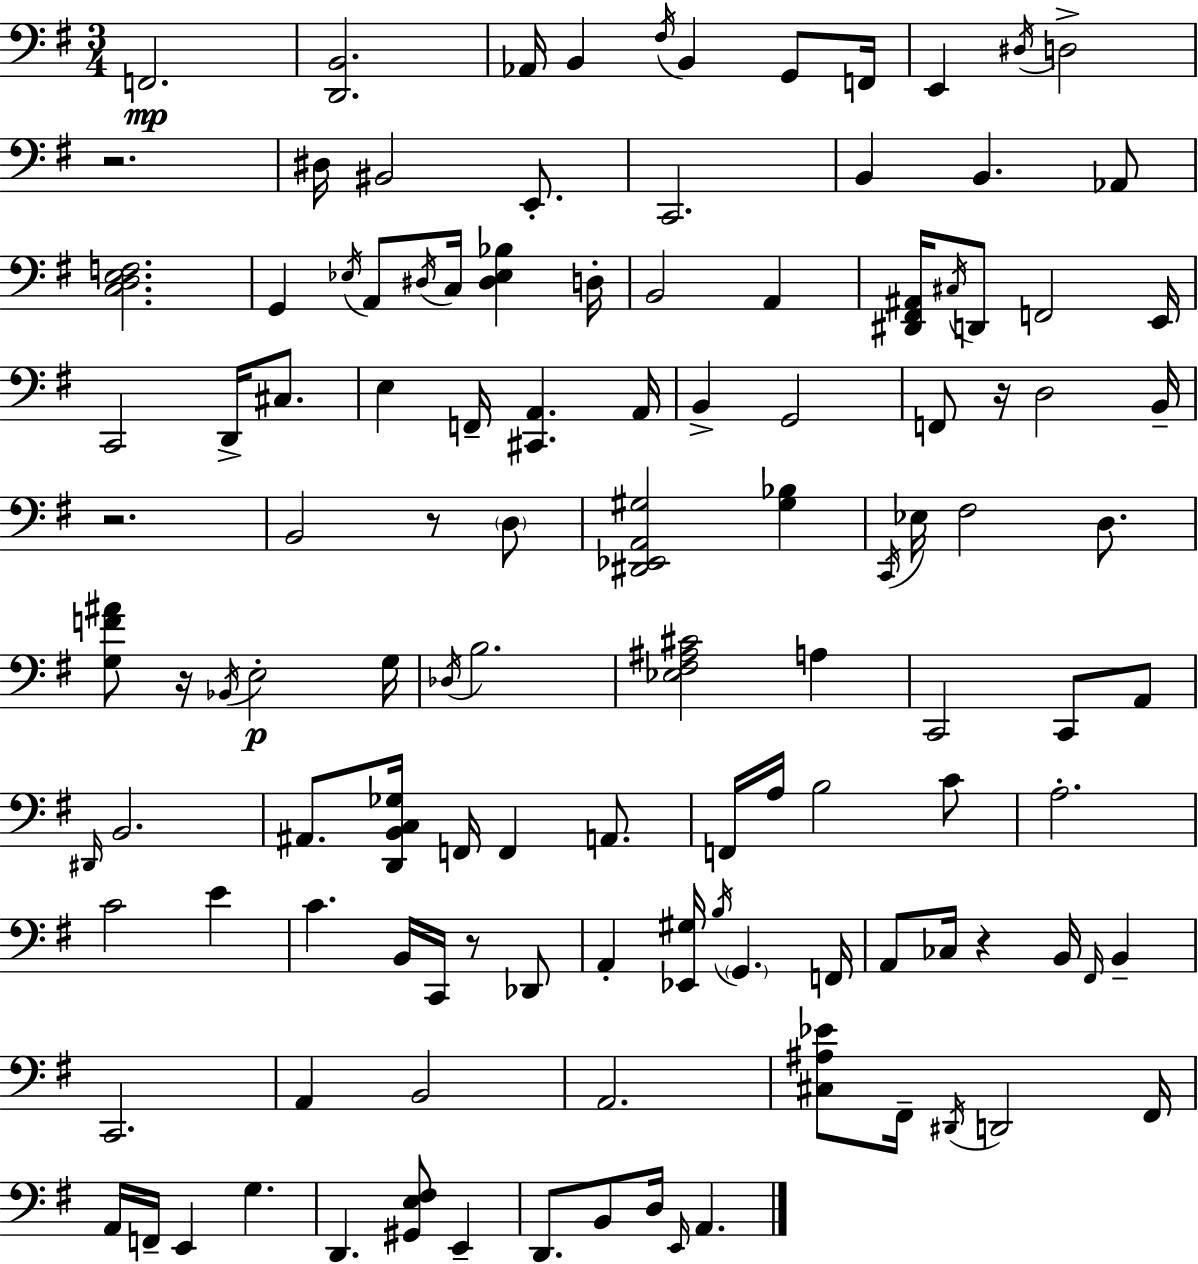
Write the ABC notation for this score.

X:1
T:
M:3/4
L:1/8
K:Em clef=bass
!mp!=F,,6 | [D,,B,,]6 | _A,,/2 B,,2 {/F,/2} B,,2 G,, =F,,/2 | E,,2 {/^D,/2} !accent!=D,4 |
z6 | ^D,/2 ^B,,4 .E,,3/2 | C,,6 | B,,2 B,,3 _A,, |
[C,D,E,=F,]6 | G,,2 {/_E,/2} A,, {/^D,/2} C,/2 [^D,_E,_B,]2 .=D,/2 | B,,4 A,,2 | [^D,,F,,^A,,]/2 {/^C,/2} =D,, =F,,4 E,,/2 |
C,,4 !accent!D,,/2 ^C,3/2 | E,2 !tenuto!=F,,/2 [^C,,A,,]3 A,,/2 | !accent!B,,2 G,,4 | =F,, z/2 D,4 !tenuto!B,,/2 |
z6 | B,,4 z D, | [^D,,_E,,A,,^G,]4 [^G,_B,]2 | {/C,,/2} _E,/2 F,4 D,3/2 |
[G,=F^A] z/2 {/_B,,/2} !p!.E,4 G,/2 | {/_D,/2} B,6 | [_E,F,^A,^C]4 =A,2 | C,,4 C,, A,, |
{^D,,/2} B,,6 | ^A,,3/2 [D,,B,,C,_G,]/2 =F,,/2 =F,,2 =A,,3/2 | =F,,/2 A,/2 B,4 C | .A,6 |
C4 E2 | C3 B,,/2 C,,/2 z _D,, | .A,,2 [_E,,^G,]/2 {/B,/2} =G,,3 =F,,/2 | A,, _C,/2 z2 B,,/2 {F,,/2} !tenuto!B,,2 |
C,,6 | A,,2 B,,4 | A,,6 | [^C,^A,_E] !tenuto!F,,/2 {/^D,,/2} =D,,4 F,,/2 |
A,,/2 !tenuto!=F,,/2 E,,2 G,3 | D,,3 [^G,,E,F,] !tenuto!E,,2 | D,,3/2 B,, D,/2 {E,,/2} A,,3 |]